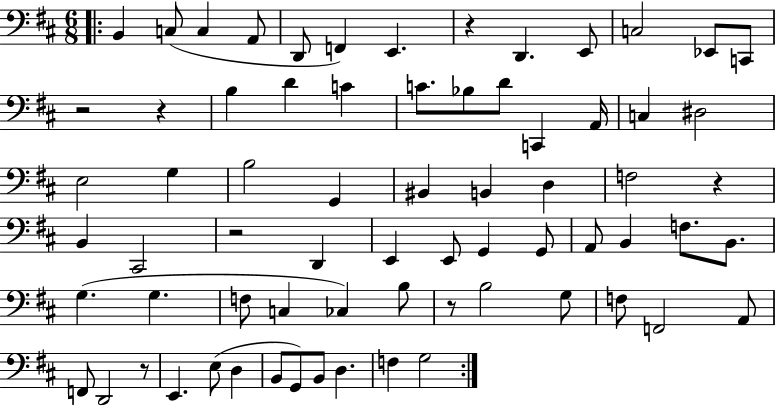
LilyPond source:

{
  \clef bass
  \numericTimeSignature
  \time 6/8
  \key d \major
  \repeat volta 2 { \bar ".|:" b,4 c8( c4 a,8 | d,8 f,4) e,4. | r4 d,4. e,8 | c2 ees,8 c,8 | \break r2 r4 | b4 d'4 c'4 | c'8. bes8 d'8 c,4 a,16 | c4 dis2 | \break e2 g4 | b2 g,4 | bis,4 b,4 d4 | f2 r4 | \break b,4 cis,2 | r2 d,4 | e,4 e,8 g,4 g,8 | a,8 b,4 f8. b,8. | \break g4.( g4. | f8 c4 ces4) b8 | r8 b2 g8 | f8 f,2 a,8 | \break f,8 d,2 r8 | e,4. e8( d4 | b,8 g,8) b,8 d4. | f4 g2 | \break }
}